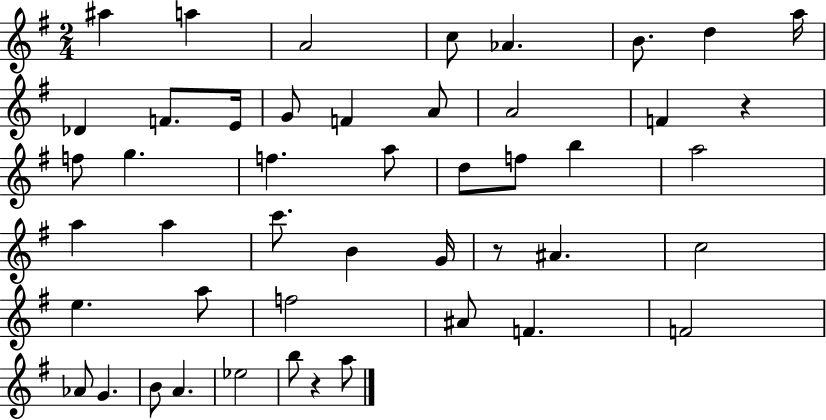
A#5/q A5/q A4/h C5/e Ab4/q. B4/e. D5/q A5/s Db4/q F4/e. E4/s G4/e F4/q A4/e A4/h F4/q R/q F5/e G5/q. F5/q. A5/e D5/e F5/e B5/q A5/h A5/q A5/q C6/e. B4/q G4/s R/e A#4/q. C5/h E5/q. A5/e F5/h A#4/e F4/q. F4/h Ab4/e G4/q. B4/e A4/q. Eb5/h B5/e R/q A5/e